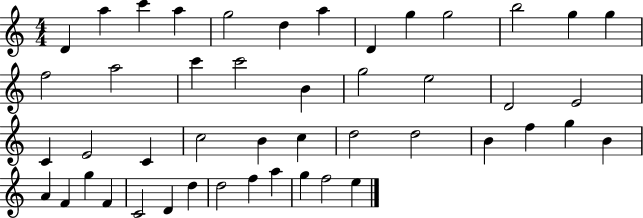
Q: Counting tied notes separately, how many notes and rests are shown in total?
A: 47